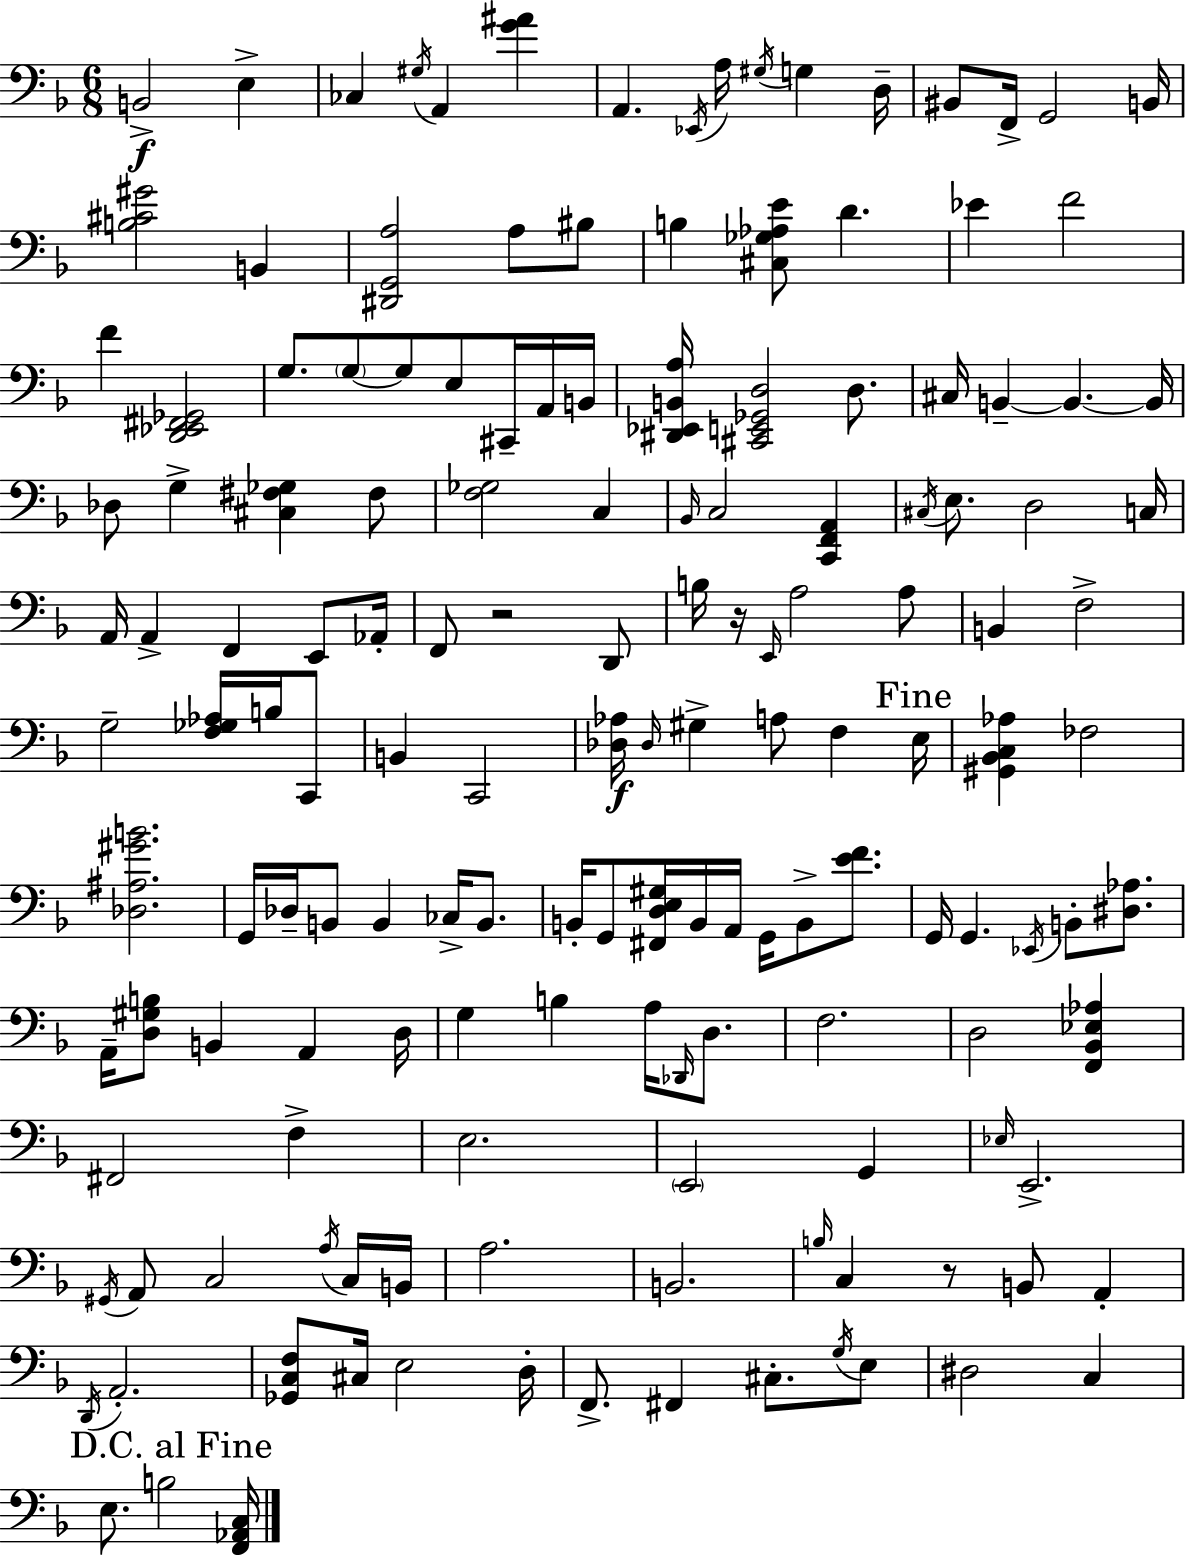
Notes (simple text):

B2/h E3/q Cb3/q {G#3/s} A2/q [G4,A#4]/q A2/q. {Eb2/s} A3/s {G#3/s} G3/q D3/s B#2/e F2/s G2/h B2/s [B3,C#4,G#4]/h B2/q [D#2,G2,A3]/h A3/e B#3/e B3/q [C#3,Gb3,Ab3,E4]/e D4/q. Eb4/q F4/h F4/q [D2,Eb2,F#2,Gb2]/h G3/e. G3/e G3/e E3/e C#2/s A2/s B2/s [D#2,Eb2,B2,A3]/s [C#2,E2,Gb2,D3]/h D3/e. C#3/s B2/q B2/q. B2/s Db3/e G3/q [C#3,F#3,Gb3]/q F#3/e [F3,Gb3]/h C3/q {Bb2/s} C3/h [C2,F2,A2]/q {C#3/s} E3/e. D3/h C3/s A2/s A2/q F2/q E2/e Ab2/s F2/e R/h D2/e B3/s R/s {E2/s} A3/h A3/e B2/q F3/h G3/h [F3,Gb3,Ab3]/s B3/s C2/e B2/q C2/h [Db3,Ab3]/s {Db3/s} G#3/q A3/e F3/q E3/s [G#2,Bb2,C3,Ab3]/q Fb3/h [Db3,A#3,G#4,B4]/h. G2/s Db3/s B2/e B2/q Cb3/s B2/e. B2/s G2/e [F#2,D3,E3,G#3]/s B2/s A2/s G2/s B2/e [E4,F4]/e. G2/s G2/q. {Eb2/s} B2/e [D#3,Ab3]/e. A2/s [D3,G#3,B3]/e B2/q A2/q D3/s G3/q B3/q A3/s {Db2/s} D3/e. F3/h. D3/h [F2,Bb2,Eb3,Ab3]/q F#2/h F3/q E3/h. E2/h G2/q {Eb3/s} E2/h. {G#2/s} A2/e C3/h {A3/s} C3/s B2/s A3/h. B2/h. {B3/s} C3/q R/e B2/e A2/q {D2/s} A2/h. [Gb2,C3,F3]/e C#3/s E3/h D3/s F2/e. F#2/q C#3/e. {G3/s} E3/e D#3/h C3/q E3/e. B3/h [F2,Ab2,C3]/s